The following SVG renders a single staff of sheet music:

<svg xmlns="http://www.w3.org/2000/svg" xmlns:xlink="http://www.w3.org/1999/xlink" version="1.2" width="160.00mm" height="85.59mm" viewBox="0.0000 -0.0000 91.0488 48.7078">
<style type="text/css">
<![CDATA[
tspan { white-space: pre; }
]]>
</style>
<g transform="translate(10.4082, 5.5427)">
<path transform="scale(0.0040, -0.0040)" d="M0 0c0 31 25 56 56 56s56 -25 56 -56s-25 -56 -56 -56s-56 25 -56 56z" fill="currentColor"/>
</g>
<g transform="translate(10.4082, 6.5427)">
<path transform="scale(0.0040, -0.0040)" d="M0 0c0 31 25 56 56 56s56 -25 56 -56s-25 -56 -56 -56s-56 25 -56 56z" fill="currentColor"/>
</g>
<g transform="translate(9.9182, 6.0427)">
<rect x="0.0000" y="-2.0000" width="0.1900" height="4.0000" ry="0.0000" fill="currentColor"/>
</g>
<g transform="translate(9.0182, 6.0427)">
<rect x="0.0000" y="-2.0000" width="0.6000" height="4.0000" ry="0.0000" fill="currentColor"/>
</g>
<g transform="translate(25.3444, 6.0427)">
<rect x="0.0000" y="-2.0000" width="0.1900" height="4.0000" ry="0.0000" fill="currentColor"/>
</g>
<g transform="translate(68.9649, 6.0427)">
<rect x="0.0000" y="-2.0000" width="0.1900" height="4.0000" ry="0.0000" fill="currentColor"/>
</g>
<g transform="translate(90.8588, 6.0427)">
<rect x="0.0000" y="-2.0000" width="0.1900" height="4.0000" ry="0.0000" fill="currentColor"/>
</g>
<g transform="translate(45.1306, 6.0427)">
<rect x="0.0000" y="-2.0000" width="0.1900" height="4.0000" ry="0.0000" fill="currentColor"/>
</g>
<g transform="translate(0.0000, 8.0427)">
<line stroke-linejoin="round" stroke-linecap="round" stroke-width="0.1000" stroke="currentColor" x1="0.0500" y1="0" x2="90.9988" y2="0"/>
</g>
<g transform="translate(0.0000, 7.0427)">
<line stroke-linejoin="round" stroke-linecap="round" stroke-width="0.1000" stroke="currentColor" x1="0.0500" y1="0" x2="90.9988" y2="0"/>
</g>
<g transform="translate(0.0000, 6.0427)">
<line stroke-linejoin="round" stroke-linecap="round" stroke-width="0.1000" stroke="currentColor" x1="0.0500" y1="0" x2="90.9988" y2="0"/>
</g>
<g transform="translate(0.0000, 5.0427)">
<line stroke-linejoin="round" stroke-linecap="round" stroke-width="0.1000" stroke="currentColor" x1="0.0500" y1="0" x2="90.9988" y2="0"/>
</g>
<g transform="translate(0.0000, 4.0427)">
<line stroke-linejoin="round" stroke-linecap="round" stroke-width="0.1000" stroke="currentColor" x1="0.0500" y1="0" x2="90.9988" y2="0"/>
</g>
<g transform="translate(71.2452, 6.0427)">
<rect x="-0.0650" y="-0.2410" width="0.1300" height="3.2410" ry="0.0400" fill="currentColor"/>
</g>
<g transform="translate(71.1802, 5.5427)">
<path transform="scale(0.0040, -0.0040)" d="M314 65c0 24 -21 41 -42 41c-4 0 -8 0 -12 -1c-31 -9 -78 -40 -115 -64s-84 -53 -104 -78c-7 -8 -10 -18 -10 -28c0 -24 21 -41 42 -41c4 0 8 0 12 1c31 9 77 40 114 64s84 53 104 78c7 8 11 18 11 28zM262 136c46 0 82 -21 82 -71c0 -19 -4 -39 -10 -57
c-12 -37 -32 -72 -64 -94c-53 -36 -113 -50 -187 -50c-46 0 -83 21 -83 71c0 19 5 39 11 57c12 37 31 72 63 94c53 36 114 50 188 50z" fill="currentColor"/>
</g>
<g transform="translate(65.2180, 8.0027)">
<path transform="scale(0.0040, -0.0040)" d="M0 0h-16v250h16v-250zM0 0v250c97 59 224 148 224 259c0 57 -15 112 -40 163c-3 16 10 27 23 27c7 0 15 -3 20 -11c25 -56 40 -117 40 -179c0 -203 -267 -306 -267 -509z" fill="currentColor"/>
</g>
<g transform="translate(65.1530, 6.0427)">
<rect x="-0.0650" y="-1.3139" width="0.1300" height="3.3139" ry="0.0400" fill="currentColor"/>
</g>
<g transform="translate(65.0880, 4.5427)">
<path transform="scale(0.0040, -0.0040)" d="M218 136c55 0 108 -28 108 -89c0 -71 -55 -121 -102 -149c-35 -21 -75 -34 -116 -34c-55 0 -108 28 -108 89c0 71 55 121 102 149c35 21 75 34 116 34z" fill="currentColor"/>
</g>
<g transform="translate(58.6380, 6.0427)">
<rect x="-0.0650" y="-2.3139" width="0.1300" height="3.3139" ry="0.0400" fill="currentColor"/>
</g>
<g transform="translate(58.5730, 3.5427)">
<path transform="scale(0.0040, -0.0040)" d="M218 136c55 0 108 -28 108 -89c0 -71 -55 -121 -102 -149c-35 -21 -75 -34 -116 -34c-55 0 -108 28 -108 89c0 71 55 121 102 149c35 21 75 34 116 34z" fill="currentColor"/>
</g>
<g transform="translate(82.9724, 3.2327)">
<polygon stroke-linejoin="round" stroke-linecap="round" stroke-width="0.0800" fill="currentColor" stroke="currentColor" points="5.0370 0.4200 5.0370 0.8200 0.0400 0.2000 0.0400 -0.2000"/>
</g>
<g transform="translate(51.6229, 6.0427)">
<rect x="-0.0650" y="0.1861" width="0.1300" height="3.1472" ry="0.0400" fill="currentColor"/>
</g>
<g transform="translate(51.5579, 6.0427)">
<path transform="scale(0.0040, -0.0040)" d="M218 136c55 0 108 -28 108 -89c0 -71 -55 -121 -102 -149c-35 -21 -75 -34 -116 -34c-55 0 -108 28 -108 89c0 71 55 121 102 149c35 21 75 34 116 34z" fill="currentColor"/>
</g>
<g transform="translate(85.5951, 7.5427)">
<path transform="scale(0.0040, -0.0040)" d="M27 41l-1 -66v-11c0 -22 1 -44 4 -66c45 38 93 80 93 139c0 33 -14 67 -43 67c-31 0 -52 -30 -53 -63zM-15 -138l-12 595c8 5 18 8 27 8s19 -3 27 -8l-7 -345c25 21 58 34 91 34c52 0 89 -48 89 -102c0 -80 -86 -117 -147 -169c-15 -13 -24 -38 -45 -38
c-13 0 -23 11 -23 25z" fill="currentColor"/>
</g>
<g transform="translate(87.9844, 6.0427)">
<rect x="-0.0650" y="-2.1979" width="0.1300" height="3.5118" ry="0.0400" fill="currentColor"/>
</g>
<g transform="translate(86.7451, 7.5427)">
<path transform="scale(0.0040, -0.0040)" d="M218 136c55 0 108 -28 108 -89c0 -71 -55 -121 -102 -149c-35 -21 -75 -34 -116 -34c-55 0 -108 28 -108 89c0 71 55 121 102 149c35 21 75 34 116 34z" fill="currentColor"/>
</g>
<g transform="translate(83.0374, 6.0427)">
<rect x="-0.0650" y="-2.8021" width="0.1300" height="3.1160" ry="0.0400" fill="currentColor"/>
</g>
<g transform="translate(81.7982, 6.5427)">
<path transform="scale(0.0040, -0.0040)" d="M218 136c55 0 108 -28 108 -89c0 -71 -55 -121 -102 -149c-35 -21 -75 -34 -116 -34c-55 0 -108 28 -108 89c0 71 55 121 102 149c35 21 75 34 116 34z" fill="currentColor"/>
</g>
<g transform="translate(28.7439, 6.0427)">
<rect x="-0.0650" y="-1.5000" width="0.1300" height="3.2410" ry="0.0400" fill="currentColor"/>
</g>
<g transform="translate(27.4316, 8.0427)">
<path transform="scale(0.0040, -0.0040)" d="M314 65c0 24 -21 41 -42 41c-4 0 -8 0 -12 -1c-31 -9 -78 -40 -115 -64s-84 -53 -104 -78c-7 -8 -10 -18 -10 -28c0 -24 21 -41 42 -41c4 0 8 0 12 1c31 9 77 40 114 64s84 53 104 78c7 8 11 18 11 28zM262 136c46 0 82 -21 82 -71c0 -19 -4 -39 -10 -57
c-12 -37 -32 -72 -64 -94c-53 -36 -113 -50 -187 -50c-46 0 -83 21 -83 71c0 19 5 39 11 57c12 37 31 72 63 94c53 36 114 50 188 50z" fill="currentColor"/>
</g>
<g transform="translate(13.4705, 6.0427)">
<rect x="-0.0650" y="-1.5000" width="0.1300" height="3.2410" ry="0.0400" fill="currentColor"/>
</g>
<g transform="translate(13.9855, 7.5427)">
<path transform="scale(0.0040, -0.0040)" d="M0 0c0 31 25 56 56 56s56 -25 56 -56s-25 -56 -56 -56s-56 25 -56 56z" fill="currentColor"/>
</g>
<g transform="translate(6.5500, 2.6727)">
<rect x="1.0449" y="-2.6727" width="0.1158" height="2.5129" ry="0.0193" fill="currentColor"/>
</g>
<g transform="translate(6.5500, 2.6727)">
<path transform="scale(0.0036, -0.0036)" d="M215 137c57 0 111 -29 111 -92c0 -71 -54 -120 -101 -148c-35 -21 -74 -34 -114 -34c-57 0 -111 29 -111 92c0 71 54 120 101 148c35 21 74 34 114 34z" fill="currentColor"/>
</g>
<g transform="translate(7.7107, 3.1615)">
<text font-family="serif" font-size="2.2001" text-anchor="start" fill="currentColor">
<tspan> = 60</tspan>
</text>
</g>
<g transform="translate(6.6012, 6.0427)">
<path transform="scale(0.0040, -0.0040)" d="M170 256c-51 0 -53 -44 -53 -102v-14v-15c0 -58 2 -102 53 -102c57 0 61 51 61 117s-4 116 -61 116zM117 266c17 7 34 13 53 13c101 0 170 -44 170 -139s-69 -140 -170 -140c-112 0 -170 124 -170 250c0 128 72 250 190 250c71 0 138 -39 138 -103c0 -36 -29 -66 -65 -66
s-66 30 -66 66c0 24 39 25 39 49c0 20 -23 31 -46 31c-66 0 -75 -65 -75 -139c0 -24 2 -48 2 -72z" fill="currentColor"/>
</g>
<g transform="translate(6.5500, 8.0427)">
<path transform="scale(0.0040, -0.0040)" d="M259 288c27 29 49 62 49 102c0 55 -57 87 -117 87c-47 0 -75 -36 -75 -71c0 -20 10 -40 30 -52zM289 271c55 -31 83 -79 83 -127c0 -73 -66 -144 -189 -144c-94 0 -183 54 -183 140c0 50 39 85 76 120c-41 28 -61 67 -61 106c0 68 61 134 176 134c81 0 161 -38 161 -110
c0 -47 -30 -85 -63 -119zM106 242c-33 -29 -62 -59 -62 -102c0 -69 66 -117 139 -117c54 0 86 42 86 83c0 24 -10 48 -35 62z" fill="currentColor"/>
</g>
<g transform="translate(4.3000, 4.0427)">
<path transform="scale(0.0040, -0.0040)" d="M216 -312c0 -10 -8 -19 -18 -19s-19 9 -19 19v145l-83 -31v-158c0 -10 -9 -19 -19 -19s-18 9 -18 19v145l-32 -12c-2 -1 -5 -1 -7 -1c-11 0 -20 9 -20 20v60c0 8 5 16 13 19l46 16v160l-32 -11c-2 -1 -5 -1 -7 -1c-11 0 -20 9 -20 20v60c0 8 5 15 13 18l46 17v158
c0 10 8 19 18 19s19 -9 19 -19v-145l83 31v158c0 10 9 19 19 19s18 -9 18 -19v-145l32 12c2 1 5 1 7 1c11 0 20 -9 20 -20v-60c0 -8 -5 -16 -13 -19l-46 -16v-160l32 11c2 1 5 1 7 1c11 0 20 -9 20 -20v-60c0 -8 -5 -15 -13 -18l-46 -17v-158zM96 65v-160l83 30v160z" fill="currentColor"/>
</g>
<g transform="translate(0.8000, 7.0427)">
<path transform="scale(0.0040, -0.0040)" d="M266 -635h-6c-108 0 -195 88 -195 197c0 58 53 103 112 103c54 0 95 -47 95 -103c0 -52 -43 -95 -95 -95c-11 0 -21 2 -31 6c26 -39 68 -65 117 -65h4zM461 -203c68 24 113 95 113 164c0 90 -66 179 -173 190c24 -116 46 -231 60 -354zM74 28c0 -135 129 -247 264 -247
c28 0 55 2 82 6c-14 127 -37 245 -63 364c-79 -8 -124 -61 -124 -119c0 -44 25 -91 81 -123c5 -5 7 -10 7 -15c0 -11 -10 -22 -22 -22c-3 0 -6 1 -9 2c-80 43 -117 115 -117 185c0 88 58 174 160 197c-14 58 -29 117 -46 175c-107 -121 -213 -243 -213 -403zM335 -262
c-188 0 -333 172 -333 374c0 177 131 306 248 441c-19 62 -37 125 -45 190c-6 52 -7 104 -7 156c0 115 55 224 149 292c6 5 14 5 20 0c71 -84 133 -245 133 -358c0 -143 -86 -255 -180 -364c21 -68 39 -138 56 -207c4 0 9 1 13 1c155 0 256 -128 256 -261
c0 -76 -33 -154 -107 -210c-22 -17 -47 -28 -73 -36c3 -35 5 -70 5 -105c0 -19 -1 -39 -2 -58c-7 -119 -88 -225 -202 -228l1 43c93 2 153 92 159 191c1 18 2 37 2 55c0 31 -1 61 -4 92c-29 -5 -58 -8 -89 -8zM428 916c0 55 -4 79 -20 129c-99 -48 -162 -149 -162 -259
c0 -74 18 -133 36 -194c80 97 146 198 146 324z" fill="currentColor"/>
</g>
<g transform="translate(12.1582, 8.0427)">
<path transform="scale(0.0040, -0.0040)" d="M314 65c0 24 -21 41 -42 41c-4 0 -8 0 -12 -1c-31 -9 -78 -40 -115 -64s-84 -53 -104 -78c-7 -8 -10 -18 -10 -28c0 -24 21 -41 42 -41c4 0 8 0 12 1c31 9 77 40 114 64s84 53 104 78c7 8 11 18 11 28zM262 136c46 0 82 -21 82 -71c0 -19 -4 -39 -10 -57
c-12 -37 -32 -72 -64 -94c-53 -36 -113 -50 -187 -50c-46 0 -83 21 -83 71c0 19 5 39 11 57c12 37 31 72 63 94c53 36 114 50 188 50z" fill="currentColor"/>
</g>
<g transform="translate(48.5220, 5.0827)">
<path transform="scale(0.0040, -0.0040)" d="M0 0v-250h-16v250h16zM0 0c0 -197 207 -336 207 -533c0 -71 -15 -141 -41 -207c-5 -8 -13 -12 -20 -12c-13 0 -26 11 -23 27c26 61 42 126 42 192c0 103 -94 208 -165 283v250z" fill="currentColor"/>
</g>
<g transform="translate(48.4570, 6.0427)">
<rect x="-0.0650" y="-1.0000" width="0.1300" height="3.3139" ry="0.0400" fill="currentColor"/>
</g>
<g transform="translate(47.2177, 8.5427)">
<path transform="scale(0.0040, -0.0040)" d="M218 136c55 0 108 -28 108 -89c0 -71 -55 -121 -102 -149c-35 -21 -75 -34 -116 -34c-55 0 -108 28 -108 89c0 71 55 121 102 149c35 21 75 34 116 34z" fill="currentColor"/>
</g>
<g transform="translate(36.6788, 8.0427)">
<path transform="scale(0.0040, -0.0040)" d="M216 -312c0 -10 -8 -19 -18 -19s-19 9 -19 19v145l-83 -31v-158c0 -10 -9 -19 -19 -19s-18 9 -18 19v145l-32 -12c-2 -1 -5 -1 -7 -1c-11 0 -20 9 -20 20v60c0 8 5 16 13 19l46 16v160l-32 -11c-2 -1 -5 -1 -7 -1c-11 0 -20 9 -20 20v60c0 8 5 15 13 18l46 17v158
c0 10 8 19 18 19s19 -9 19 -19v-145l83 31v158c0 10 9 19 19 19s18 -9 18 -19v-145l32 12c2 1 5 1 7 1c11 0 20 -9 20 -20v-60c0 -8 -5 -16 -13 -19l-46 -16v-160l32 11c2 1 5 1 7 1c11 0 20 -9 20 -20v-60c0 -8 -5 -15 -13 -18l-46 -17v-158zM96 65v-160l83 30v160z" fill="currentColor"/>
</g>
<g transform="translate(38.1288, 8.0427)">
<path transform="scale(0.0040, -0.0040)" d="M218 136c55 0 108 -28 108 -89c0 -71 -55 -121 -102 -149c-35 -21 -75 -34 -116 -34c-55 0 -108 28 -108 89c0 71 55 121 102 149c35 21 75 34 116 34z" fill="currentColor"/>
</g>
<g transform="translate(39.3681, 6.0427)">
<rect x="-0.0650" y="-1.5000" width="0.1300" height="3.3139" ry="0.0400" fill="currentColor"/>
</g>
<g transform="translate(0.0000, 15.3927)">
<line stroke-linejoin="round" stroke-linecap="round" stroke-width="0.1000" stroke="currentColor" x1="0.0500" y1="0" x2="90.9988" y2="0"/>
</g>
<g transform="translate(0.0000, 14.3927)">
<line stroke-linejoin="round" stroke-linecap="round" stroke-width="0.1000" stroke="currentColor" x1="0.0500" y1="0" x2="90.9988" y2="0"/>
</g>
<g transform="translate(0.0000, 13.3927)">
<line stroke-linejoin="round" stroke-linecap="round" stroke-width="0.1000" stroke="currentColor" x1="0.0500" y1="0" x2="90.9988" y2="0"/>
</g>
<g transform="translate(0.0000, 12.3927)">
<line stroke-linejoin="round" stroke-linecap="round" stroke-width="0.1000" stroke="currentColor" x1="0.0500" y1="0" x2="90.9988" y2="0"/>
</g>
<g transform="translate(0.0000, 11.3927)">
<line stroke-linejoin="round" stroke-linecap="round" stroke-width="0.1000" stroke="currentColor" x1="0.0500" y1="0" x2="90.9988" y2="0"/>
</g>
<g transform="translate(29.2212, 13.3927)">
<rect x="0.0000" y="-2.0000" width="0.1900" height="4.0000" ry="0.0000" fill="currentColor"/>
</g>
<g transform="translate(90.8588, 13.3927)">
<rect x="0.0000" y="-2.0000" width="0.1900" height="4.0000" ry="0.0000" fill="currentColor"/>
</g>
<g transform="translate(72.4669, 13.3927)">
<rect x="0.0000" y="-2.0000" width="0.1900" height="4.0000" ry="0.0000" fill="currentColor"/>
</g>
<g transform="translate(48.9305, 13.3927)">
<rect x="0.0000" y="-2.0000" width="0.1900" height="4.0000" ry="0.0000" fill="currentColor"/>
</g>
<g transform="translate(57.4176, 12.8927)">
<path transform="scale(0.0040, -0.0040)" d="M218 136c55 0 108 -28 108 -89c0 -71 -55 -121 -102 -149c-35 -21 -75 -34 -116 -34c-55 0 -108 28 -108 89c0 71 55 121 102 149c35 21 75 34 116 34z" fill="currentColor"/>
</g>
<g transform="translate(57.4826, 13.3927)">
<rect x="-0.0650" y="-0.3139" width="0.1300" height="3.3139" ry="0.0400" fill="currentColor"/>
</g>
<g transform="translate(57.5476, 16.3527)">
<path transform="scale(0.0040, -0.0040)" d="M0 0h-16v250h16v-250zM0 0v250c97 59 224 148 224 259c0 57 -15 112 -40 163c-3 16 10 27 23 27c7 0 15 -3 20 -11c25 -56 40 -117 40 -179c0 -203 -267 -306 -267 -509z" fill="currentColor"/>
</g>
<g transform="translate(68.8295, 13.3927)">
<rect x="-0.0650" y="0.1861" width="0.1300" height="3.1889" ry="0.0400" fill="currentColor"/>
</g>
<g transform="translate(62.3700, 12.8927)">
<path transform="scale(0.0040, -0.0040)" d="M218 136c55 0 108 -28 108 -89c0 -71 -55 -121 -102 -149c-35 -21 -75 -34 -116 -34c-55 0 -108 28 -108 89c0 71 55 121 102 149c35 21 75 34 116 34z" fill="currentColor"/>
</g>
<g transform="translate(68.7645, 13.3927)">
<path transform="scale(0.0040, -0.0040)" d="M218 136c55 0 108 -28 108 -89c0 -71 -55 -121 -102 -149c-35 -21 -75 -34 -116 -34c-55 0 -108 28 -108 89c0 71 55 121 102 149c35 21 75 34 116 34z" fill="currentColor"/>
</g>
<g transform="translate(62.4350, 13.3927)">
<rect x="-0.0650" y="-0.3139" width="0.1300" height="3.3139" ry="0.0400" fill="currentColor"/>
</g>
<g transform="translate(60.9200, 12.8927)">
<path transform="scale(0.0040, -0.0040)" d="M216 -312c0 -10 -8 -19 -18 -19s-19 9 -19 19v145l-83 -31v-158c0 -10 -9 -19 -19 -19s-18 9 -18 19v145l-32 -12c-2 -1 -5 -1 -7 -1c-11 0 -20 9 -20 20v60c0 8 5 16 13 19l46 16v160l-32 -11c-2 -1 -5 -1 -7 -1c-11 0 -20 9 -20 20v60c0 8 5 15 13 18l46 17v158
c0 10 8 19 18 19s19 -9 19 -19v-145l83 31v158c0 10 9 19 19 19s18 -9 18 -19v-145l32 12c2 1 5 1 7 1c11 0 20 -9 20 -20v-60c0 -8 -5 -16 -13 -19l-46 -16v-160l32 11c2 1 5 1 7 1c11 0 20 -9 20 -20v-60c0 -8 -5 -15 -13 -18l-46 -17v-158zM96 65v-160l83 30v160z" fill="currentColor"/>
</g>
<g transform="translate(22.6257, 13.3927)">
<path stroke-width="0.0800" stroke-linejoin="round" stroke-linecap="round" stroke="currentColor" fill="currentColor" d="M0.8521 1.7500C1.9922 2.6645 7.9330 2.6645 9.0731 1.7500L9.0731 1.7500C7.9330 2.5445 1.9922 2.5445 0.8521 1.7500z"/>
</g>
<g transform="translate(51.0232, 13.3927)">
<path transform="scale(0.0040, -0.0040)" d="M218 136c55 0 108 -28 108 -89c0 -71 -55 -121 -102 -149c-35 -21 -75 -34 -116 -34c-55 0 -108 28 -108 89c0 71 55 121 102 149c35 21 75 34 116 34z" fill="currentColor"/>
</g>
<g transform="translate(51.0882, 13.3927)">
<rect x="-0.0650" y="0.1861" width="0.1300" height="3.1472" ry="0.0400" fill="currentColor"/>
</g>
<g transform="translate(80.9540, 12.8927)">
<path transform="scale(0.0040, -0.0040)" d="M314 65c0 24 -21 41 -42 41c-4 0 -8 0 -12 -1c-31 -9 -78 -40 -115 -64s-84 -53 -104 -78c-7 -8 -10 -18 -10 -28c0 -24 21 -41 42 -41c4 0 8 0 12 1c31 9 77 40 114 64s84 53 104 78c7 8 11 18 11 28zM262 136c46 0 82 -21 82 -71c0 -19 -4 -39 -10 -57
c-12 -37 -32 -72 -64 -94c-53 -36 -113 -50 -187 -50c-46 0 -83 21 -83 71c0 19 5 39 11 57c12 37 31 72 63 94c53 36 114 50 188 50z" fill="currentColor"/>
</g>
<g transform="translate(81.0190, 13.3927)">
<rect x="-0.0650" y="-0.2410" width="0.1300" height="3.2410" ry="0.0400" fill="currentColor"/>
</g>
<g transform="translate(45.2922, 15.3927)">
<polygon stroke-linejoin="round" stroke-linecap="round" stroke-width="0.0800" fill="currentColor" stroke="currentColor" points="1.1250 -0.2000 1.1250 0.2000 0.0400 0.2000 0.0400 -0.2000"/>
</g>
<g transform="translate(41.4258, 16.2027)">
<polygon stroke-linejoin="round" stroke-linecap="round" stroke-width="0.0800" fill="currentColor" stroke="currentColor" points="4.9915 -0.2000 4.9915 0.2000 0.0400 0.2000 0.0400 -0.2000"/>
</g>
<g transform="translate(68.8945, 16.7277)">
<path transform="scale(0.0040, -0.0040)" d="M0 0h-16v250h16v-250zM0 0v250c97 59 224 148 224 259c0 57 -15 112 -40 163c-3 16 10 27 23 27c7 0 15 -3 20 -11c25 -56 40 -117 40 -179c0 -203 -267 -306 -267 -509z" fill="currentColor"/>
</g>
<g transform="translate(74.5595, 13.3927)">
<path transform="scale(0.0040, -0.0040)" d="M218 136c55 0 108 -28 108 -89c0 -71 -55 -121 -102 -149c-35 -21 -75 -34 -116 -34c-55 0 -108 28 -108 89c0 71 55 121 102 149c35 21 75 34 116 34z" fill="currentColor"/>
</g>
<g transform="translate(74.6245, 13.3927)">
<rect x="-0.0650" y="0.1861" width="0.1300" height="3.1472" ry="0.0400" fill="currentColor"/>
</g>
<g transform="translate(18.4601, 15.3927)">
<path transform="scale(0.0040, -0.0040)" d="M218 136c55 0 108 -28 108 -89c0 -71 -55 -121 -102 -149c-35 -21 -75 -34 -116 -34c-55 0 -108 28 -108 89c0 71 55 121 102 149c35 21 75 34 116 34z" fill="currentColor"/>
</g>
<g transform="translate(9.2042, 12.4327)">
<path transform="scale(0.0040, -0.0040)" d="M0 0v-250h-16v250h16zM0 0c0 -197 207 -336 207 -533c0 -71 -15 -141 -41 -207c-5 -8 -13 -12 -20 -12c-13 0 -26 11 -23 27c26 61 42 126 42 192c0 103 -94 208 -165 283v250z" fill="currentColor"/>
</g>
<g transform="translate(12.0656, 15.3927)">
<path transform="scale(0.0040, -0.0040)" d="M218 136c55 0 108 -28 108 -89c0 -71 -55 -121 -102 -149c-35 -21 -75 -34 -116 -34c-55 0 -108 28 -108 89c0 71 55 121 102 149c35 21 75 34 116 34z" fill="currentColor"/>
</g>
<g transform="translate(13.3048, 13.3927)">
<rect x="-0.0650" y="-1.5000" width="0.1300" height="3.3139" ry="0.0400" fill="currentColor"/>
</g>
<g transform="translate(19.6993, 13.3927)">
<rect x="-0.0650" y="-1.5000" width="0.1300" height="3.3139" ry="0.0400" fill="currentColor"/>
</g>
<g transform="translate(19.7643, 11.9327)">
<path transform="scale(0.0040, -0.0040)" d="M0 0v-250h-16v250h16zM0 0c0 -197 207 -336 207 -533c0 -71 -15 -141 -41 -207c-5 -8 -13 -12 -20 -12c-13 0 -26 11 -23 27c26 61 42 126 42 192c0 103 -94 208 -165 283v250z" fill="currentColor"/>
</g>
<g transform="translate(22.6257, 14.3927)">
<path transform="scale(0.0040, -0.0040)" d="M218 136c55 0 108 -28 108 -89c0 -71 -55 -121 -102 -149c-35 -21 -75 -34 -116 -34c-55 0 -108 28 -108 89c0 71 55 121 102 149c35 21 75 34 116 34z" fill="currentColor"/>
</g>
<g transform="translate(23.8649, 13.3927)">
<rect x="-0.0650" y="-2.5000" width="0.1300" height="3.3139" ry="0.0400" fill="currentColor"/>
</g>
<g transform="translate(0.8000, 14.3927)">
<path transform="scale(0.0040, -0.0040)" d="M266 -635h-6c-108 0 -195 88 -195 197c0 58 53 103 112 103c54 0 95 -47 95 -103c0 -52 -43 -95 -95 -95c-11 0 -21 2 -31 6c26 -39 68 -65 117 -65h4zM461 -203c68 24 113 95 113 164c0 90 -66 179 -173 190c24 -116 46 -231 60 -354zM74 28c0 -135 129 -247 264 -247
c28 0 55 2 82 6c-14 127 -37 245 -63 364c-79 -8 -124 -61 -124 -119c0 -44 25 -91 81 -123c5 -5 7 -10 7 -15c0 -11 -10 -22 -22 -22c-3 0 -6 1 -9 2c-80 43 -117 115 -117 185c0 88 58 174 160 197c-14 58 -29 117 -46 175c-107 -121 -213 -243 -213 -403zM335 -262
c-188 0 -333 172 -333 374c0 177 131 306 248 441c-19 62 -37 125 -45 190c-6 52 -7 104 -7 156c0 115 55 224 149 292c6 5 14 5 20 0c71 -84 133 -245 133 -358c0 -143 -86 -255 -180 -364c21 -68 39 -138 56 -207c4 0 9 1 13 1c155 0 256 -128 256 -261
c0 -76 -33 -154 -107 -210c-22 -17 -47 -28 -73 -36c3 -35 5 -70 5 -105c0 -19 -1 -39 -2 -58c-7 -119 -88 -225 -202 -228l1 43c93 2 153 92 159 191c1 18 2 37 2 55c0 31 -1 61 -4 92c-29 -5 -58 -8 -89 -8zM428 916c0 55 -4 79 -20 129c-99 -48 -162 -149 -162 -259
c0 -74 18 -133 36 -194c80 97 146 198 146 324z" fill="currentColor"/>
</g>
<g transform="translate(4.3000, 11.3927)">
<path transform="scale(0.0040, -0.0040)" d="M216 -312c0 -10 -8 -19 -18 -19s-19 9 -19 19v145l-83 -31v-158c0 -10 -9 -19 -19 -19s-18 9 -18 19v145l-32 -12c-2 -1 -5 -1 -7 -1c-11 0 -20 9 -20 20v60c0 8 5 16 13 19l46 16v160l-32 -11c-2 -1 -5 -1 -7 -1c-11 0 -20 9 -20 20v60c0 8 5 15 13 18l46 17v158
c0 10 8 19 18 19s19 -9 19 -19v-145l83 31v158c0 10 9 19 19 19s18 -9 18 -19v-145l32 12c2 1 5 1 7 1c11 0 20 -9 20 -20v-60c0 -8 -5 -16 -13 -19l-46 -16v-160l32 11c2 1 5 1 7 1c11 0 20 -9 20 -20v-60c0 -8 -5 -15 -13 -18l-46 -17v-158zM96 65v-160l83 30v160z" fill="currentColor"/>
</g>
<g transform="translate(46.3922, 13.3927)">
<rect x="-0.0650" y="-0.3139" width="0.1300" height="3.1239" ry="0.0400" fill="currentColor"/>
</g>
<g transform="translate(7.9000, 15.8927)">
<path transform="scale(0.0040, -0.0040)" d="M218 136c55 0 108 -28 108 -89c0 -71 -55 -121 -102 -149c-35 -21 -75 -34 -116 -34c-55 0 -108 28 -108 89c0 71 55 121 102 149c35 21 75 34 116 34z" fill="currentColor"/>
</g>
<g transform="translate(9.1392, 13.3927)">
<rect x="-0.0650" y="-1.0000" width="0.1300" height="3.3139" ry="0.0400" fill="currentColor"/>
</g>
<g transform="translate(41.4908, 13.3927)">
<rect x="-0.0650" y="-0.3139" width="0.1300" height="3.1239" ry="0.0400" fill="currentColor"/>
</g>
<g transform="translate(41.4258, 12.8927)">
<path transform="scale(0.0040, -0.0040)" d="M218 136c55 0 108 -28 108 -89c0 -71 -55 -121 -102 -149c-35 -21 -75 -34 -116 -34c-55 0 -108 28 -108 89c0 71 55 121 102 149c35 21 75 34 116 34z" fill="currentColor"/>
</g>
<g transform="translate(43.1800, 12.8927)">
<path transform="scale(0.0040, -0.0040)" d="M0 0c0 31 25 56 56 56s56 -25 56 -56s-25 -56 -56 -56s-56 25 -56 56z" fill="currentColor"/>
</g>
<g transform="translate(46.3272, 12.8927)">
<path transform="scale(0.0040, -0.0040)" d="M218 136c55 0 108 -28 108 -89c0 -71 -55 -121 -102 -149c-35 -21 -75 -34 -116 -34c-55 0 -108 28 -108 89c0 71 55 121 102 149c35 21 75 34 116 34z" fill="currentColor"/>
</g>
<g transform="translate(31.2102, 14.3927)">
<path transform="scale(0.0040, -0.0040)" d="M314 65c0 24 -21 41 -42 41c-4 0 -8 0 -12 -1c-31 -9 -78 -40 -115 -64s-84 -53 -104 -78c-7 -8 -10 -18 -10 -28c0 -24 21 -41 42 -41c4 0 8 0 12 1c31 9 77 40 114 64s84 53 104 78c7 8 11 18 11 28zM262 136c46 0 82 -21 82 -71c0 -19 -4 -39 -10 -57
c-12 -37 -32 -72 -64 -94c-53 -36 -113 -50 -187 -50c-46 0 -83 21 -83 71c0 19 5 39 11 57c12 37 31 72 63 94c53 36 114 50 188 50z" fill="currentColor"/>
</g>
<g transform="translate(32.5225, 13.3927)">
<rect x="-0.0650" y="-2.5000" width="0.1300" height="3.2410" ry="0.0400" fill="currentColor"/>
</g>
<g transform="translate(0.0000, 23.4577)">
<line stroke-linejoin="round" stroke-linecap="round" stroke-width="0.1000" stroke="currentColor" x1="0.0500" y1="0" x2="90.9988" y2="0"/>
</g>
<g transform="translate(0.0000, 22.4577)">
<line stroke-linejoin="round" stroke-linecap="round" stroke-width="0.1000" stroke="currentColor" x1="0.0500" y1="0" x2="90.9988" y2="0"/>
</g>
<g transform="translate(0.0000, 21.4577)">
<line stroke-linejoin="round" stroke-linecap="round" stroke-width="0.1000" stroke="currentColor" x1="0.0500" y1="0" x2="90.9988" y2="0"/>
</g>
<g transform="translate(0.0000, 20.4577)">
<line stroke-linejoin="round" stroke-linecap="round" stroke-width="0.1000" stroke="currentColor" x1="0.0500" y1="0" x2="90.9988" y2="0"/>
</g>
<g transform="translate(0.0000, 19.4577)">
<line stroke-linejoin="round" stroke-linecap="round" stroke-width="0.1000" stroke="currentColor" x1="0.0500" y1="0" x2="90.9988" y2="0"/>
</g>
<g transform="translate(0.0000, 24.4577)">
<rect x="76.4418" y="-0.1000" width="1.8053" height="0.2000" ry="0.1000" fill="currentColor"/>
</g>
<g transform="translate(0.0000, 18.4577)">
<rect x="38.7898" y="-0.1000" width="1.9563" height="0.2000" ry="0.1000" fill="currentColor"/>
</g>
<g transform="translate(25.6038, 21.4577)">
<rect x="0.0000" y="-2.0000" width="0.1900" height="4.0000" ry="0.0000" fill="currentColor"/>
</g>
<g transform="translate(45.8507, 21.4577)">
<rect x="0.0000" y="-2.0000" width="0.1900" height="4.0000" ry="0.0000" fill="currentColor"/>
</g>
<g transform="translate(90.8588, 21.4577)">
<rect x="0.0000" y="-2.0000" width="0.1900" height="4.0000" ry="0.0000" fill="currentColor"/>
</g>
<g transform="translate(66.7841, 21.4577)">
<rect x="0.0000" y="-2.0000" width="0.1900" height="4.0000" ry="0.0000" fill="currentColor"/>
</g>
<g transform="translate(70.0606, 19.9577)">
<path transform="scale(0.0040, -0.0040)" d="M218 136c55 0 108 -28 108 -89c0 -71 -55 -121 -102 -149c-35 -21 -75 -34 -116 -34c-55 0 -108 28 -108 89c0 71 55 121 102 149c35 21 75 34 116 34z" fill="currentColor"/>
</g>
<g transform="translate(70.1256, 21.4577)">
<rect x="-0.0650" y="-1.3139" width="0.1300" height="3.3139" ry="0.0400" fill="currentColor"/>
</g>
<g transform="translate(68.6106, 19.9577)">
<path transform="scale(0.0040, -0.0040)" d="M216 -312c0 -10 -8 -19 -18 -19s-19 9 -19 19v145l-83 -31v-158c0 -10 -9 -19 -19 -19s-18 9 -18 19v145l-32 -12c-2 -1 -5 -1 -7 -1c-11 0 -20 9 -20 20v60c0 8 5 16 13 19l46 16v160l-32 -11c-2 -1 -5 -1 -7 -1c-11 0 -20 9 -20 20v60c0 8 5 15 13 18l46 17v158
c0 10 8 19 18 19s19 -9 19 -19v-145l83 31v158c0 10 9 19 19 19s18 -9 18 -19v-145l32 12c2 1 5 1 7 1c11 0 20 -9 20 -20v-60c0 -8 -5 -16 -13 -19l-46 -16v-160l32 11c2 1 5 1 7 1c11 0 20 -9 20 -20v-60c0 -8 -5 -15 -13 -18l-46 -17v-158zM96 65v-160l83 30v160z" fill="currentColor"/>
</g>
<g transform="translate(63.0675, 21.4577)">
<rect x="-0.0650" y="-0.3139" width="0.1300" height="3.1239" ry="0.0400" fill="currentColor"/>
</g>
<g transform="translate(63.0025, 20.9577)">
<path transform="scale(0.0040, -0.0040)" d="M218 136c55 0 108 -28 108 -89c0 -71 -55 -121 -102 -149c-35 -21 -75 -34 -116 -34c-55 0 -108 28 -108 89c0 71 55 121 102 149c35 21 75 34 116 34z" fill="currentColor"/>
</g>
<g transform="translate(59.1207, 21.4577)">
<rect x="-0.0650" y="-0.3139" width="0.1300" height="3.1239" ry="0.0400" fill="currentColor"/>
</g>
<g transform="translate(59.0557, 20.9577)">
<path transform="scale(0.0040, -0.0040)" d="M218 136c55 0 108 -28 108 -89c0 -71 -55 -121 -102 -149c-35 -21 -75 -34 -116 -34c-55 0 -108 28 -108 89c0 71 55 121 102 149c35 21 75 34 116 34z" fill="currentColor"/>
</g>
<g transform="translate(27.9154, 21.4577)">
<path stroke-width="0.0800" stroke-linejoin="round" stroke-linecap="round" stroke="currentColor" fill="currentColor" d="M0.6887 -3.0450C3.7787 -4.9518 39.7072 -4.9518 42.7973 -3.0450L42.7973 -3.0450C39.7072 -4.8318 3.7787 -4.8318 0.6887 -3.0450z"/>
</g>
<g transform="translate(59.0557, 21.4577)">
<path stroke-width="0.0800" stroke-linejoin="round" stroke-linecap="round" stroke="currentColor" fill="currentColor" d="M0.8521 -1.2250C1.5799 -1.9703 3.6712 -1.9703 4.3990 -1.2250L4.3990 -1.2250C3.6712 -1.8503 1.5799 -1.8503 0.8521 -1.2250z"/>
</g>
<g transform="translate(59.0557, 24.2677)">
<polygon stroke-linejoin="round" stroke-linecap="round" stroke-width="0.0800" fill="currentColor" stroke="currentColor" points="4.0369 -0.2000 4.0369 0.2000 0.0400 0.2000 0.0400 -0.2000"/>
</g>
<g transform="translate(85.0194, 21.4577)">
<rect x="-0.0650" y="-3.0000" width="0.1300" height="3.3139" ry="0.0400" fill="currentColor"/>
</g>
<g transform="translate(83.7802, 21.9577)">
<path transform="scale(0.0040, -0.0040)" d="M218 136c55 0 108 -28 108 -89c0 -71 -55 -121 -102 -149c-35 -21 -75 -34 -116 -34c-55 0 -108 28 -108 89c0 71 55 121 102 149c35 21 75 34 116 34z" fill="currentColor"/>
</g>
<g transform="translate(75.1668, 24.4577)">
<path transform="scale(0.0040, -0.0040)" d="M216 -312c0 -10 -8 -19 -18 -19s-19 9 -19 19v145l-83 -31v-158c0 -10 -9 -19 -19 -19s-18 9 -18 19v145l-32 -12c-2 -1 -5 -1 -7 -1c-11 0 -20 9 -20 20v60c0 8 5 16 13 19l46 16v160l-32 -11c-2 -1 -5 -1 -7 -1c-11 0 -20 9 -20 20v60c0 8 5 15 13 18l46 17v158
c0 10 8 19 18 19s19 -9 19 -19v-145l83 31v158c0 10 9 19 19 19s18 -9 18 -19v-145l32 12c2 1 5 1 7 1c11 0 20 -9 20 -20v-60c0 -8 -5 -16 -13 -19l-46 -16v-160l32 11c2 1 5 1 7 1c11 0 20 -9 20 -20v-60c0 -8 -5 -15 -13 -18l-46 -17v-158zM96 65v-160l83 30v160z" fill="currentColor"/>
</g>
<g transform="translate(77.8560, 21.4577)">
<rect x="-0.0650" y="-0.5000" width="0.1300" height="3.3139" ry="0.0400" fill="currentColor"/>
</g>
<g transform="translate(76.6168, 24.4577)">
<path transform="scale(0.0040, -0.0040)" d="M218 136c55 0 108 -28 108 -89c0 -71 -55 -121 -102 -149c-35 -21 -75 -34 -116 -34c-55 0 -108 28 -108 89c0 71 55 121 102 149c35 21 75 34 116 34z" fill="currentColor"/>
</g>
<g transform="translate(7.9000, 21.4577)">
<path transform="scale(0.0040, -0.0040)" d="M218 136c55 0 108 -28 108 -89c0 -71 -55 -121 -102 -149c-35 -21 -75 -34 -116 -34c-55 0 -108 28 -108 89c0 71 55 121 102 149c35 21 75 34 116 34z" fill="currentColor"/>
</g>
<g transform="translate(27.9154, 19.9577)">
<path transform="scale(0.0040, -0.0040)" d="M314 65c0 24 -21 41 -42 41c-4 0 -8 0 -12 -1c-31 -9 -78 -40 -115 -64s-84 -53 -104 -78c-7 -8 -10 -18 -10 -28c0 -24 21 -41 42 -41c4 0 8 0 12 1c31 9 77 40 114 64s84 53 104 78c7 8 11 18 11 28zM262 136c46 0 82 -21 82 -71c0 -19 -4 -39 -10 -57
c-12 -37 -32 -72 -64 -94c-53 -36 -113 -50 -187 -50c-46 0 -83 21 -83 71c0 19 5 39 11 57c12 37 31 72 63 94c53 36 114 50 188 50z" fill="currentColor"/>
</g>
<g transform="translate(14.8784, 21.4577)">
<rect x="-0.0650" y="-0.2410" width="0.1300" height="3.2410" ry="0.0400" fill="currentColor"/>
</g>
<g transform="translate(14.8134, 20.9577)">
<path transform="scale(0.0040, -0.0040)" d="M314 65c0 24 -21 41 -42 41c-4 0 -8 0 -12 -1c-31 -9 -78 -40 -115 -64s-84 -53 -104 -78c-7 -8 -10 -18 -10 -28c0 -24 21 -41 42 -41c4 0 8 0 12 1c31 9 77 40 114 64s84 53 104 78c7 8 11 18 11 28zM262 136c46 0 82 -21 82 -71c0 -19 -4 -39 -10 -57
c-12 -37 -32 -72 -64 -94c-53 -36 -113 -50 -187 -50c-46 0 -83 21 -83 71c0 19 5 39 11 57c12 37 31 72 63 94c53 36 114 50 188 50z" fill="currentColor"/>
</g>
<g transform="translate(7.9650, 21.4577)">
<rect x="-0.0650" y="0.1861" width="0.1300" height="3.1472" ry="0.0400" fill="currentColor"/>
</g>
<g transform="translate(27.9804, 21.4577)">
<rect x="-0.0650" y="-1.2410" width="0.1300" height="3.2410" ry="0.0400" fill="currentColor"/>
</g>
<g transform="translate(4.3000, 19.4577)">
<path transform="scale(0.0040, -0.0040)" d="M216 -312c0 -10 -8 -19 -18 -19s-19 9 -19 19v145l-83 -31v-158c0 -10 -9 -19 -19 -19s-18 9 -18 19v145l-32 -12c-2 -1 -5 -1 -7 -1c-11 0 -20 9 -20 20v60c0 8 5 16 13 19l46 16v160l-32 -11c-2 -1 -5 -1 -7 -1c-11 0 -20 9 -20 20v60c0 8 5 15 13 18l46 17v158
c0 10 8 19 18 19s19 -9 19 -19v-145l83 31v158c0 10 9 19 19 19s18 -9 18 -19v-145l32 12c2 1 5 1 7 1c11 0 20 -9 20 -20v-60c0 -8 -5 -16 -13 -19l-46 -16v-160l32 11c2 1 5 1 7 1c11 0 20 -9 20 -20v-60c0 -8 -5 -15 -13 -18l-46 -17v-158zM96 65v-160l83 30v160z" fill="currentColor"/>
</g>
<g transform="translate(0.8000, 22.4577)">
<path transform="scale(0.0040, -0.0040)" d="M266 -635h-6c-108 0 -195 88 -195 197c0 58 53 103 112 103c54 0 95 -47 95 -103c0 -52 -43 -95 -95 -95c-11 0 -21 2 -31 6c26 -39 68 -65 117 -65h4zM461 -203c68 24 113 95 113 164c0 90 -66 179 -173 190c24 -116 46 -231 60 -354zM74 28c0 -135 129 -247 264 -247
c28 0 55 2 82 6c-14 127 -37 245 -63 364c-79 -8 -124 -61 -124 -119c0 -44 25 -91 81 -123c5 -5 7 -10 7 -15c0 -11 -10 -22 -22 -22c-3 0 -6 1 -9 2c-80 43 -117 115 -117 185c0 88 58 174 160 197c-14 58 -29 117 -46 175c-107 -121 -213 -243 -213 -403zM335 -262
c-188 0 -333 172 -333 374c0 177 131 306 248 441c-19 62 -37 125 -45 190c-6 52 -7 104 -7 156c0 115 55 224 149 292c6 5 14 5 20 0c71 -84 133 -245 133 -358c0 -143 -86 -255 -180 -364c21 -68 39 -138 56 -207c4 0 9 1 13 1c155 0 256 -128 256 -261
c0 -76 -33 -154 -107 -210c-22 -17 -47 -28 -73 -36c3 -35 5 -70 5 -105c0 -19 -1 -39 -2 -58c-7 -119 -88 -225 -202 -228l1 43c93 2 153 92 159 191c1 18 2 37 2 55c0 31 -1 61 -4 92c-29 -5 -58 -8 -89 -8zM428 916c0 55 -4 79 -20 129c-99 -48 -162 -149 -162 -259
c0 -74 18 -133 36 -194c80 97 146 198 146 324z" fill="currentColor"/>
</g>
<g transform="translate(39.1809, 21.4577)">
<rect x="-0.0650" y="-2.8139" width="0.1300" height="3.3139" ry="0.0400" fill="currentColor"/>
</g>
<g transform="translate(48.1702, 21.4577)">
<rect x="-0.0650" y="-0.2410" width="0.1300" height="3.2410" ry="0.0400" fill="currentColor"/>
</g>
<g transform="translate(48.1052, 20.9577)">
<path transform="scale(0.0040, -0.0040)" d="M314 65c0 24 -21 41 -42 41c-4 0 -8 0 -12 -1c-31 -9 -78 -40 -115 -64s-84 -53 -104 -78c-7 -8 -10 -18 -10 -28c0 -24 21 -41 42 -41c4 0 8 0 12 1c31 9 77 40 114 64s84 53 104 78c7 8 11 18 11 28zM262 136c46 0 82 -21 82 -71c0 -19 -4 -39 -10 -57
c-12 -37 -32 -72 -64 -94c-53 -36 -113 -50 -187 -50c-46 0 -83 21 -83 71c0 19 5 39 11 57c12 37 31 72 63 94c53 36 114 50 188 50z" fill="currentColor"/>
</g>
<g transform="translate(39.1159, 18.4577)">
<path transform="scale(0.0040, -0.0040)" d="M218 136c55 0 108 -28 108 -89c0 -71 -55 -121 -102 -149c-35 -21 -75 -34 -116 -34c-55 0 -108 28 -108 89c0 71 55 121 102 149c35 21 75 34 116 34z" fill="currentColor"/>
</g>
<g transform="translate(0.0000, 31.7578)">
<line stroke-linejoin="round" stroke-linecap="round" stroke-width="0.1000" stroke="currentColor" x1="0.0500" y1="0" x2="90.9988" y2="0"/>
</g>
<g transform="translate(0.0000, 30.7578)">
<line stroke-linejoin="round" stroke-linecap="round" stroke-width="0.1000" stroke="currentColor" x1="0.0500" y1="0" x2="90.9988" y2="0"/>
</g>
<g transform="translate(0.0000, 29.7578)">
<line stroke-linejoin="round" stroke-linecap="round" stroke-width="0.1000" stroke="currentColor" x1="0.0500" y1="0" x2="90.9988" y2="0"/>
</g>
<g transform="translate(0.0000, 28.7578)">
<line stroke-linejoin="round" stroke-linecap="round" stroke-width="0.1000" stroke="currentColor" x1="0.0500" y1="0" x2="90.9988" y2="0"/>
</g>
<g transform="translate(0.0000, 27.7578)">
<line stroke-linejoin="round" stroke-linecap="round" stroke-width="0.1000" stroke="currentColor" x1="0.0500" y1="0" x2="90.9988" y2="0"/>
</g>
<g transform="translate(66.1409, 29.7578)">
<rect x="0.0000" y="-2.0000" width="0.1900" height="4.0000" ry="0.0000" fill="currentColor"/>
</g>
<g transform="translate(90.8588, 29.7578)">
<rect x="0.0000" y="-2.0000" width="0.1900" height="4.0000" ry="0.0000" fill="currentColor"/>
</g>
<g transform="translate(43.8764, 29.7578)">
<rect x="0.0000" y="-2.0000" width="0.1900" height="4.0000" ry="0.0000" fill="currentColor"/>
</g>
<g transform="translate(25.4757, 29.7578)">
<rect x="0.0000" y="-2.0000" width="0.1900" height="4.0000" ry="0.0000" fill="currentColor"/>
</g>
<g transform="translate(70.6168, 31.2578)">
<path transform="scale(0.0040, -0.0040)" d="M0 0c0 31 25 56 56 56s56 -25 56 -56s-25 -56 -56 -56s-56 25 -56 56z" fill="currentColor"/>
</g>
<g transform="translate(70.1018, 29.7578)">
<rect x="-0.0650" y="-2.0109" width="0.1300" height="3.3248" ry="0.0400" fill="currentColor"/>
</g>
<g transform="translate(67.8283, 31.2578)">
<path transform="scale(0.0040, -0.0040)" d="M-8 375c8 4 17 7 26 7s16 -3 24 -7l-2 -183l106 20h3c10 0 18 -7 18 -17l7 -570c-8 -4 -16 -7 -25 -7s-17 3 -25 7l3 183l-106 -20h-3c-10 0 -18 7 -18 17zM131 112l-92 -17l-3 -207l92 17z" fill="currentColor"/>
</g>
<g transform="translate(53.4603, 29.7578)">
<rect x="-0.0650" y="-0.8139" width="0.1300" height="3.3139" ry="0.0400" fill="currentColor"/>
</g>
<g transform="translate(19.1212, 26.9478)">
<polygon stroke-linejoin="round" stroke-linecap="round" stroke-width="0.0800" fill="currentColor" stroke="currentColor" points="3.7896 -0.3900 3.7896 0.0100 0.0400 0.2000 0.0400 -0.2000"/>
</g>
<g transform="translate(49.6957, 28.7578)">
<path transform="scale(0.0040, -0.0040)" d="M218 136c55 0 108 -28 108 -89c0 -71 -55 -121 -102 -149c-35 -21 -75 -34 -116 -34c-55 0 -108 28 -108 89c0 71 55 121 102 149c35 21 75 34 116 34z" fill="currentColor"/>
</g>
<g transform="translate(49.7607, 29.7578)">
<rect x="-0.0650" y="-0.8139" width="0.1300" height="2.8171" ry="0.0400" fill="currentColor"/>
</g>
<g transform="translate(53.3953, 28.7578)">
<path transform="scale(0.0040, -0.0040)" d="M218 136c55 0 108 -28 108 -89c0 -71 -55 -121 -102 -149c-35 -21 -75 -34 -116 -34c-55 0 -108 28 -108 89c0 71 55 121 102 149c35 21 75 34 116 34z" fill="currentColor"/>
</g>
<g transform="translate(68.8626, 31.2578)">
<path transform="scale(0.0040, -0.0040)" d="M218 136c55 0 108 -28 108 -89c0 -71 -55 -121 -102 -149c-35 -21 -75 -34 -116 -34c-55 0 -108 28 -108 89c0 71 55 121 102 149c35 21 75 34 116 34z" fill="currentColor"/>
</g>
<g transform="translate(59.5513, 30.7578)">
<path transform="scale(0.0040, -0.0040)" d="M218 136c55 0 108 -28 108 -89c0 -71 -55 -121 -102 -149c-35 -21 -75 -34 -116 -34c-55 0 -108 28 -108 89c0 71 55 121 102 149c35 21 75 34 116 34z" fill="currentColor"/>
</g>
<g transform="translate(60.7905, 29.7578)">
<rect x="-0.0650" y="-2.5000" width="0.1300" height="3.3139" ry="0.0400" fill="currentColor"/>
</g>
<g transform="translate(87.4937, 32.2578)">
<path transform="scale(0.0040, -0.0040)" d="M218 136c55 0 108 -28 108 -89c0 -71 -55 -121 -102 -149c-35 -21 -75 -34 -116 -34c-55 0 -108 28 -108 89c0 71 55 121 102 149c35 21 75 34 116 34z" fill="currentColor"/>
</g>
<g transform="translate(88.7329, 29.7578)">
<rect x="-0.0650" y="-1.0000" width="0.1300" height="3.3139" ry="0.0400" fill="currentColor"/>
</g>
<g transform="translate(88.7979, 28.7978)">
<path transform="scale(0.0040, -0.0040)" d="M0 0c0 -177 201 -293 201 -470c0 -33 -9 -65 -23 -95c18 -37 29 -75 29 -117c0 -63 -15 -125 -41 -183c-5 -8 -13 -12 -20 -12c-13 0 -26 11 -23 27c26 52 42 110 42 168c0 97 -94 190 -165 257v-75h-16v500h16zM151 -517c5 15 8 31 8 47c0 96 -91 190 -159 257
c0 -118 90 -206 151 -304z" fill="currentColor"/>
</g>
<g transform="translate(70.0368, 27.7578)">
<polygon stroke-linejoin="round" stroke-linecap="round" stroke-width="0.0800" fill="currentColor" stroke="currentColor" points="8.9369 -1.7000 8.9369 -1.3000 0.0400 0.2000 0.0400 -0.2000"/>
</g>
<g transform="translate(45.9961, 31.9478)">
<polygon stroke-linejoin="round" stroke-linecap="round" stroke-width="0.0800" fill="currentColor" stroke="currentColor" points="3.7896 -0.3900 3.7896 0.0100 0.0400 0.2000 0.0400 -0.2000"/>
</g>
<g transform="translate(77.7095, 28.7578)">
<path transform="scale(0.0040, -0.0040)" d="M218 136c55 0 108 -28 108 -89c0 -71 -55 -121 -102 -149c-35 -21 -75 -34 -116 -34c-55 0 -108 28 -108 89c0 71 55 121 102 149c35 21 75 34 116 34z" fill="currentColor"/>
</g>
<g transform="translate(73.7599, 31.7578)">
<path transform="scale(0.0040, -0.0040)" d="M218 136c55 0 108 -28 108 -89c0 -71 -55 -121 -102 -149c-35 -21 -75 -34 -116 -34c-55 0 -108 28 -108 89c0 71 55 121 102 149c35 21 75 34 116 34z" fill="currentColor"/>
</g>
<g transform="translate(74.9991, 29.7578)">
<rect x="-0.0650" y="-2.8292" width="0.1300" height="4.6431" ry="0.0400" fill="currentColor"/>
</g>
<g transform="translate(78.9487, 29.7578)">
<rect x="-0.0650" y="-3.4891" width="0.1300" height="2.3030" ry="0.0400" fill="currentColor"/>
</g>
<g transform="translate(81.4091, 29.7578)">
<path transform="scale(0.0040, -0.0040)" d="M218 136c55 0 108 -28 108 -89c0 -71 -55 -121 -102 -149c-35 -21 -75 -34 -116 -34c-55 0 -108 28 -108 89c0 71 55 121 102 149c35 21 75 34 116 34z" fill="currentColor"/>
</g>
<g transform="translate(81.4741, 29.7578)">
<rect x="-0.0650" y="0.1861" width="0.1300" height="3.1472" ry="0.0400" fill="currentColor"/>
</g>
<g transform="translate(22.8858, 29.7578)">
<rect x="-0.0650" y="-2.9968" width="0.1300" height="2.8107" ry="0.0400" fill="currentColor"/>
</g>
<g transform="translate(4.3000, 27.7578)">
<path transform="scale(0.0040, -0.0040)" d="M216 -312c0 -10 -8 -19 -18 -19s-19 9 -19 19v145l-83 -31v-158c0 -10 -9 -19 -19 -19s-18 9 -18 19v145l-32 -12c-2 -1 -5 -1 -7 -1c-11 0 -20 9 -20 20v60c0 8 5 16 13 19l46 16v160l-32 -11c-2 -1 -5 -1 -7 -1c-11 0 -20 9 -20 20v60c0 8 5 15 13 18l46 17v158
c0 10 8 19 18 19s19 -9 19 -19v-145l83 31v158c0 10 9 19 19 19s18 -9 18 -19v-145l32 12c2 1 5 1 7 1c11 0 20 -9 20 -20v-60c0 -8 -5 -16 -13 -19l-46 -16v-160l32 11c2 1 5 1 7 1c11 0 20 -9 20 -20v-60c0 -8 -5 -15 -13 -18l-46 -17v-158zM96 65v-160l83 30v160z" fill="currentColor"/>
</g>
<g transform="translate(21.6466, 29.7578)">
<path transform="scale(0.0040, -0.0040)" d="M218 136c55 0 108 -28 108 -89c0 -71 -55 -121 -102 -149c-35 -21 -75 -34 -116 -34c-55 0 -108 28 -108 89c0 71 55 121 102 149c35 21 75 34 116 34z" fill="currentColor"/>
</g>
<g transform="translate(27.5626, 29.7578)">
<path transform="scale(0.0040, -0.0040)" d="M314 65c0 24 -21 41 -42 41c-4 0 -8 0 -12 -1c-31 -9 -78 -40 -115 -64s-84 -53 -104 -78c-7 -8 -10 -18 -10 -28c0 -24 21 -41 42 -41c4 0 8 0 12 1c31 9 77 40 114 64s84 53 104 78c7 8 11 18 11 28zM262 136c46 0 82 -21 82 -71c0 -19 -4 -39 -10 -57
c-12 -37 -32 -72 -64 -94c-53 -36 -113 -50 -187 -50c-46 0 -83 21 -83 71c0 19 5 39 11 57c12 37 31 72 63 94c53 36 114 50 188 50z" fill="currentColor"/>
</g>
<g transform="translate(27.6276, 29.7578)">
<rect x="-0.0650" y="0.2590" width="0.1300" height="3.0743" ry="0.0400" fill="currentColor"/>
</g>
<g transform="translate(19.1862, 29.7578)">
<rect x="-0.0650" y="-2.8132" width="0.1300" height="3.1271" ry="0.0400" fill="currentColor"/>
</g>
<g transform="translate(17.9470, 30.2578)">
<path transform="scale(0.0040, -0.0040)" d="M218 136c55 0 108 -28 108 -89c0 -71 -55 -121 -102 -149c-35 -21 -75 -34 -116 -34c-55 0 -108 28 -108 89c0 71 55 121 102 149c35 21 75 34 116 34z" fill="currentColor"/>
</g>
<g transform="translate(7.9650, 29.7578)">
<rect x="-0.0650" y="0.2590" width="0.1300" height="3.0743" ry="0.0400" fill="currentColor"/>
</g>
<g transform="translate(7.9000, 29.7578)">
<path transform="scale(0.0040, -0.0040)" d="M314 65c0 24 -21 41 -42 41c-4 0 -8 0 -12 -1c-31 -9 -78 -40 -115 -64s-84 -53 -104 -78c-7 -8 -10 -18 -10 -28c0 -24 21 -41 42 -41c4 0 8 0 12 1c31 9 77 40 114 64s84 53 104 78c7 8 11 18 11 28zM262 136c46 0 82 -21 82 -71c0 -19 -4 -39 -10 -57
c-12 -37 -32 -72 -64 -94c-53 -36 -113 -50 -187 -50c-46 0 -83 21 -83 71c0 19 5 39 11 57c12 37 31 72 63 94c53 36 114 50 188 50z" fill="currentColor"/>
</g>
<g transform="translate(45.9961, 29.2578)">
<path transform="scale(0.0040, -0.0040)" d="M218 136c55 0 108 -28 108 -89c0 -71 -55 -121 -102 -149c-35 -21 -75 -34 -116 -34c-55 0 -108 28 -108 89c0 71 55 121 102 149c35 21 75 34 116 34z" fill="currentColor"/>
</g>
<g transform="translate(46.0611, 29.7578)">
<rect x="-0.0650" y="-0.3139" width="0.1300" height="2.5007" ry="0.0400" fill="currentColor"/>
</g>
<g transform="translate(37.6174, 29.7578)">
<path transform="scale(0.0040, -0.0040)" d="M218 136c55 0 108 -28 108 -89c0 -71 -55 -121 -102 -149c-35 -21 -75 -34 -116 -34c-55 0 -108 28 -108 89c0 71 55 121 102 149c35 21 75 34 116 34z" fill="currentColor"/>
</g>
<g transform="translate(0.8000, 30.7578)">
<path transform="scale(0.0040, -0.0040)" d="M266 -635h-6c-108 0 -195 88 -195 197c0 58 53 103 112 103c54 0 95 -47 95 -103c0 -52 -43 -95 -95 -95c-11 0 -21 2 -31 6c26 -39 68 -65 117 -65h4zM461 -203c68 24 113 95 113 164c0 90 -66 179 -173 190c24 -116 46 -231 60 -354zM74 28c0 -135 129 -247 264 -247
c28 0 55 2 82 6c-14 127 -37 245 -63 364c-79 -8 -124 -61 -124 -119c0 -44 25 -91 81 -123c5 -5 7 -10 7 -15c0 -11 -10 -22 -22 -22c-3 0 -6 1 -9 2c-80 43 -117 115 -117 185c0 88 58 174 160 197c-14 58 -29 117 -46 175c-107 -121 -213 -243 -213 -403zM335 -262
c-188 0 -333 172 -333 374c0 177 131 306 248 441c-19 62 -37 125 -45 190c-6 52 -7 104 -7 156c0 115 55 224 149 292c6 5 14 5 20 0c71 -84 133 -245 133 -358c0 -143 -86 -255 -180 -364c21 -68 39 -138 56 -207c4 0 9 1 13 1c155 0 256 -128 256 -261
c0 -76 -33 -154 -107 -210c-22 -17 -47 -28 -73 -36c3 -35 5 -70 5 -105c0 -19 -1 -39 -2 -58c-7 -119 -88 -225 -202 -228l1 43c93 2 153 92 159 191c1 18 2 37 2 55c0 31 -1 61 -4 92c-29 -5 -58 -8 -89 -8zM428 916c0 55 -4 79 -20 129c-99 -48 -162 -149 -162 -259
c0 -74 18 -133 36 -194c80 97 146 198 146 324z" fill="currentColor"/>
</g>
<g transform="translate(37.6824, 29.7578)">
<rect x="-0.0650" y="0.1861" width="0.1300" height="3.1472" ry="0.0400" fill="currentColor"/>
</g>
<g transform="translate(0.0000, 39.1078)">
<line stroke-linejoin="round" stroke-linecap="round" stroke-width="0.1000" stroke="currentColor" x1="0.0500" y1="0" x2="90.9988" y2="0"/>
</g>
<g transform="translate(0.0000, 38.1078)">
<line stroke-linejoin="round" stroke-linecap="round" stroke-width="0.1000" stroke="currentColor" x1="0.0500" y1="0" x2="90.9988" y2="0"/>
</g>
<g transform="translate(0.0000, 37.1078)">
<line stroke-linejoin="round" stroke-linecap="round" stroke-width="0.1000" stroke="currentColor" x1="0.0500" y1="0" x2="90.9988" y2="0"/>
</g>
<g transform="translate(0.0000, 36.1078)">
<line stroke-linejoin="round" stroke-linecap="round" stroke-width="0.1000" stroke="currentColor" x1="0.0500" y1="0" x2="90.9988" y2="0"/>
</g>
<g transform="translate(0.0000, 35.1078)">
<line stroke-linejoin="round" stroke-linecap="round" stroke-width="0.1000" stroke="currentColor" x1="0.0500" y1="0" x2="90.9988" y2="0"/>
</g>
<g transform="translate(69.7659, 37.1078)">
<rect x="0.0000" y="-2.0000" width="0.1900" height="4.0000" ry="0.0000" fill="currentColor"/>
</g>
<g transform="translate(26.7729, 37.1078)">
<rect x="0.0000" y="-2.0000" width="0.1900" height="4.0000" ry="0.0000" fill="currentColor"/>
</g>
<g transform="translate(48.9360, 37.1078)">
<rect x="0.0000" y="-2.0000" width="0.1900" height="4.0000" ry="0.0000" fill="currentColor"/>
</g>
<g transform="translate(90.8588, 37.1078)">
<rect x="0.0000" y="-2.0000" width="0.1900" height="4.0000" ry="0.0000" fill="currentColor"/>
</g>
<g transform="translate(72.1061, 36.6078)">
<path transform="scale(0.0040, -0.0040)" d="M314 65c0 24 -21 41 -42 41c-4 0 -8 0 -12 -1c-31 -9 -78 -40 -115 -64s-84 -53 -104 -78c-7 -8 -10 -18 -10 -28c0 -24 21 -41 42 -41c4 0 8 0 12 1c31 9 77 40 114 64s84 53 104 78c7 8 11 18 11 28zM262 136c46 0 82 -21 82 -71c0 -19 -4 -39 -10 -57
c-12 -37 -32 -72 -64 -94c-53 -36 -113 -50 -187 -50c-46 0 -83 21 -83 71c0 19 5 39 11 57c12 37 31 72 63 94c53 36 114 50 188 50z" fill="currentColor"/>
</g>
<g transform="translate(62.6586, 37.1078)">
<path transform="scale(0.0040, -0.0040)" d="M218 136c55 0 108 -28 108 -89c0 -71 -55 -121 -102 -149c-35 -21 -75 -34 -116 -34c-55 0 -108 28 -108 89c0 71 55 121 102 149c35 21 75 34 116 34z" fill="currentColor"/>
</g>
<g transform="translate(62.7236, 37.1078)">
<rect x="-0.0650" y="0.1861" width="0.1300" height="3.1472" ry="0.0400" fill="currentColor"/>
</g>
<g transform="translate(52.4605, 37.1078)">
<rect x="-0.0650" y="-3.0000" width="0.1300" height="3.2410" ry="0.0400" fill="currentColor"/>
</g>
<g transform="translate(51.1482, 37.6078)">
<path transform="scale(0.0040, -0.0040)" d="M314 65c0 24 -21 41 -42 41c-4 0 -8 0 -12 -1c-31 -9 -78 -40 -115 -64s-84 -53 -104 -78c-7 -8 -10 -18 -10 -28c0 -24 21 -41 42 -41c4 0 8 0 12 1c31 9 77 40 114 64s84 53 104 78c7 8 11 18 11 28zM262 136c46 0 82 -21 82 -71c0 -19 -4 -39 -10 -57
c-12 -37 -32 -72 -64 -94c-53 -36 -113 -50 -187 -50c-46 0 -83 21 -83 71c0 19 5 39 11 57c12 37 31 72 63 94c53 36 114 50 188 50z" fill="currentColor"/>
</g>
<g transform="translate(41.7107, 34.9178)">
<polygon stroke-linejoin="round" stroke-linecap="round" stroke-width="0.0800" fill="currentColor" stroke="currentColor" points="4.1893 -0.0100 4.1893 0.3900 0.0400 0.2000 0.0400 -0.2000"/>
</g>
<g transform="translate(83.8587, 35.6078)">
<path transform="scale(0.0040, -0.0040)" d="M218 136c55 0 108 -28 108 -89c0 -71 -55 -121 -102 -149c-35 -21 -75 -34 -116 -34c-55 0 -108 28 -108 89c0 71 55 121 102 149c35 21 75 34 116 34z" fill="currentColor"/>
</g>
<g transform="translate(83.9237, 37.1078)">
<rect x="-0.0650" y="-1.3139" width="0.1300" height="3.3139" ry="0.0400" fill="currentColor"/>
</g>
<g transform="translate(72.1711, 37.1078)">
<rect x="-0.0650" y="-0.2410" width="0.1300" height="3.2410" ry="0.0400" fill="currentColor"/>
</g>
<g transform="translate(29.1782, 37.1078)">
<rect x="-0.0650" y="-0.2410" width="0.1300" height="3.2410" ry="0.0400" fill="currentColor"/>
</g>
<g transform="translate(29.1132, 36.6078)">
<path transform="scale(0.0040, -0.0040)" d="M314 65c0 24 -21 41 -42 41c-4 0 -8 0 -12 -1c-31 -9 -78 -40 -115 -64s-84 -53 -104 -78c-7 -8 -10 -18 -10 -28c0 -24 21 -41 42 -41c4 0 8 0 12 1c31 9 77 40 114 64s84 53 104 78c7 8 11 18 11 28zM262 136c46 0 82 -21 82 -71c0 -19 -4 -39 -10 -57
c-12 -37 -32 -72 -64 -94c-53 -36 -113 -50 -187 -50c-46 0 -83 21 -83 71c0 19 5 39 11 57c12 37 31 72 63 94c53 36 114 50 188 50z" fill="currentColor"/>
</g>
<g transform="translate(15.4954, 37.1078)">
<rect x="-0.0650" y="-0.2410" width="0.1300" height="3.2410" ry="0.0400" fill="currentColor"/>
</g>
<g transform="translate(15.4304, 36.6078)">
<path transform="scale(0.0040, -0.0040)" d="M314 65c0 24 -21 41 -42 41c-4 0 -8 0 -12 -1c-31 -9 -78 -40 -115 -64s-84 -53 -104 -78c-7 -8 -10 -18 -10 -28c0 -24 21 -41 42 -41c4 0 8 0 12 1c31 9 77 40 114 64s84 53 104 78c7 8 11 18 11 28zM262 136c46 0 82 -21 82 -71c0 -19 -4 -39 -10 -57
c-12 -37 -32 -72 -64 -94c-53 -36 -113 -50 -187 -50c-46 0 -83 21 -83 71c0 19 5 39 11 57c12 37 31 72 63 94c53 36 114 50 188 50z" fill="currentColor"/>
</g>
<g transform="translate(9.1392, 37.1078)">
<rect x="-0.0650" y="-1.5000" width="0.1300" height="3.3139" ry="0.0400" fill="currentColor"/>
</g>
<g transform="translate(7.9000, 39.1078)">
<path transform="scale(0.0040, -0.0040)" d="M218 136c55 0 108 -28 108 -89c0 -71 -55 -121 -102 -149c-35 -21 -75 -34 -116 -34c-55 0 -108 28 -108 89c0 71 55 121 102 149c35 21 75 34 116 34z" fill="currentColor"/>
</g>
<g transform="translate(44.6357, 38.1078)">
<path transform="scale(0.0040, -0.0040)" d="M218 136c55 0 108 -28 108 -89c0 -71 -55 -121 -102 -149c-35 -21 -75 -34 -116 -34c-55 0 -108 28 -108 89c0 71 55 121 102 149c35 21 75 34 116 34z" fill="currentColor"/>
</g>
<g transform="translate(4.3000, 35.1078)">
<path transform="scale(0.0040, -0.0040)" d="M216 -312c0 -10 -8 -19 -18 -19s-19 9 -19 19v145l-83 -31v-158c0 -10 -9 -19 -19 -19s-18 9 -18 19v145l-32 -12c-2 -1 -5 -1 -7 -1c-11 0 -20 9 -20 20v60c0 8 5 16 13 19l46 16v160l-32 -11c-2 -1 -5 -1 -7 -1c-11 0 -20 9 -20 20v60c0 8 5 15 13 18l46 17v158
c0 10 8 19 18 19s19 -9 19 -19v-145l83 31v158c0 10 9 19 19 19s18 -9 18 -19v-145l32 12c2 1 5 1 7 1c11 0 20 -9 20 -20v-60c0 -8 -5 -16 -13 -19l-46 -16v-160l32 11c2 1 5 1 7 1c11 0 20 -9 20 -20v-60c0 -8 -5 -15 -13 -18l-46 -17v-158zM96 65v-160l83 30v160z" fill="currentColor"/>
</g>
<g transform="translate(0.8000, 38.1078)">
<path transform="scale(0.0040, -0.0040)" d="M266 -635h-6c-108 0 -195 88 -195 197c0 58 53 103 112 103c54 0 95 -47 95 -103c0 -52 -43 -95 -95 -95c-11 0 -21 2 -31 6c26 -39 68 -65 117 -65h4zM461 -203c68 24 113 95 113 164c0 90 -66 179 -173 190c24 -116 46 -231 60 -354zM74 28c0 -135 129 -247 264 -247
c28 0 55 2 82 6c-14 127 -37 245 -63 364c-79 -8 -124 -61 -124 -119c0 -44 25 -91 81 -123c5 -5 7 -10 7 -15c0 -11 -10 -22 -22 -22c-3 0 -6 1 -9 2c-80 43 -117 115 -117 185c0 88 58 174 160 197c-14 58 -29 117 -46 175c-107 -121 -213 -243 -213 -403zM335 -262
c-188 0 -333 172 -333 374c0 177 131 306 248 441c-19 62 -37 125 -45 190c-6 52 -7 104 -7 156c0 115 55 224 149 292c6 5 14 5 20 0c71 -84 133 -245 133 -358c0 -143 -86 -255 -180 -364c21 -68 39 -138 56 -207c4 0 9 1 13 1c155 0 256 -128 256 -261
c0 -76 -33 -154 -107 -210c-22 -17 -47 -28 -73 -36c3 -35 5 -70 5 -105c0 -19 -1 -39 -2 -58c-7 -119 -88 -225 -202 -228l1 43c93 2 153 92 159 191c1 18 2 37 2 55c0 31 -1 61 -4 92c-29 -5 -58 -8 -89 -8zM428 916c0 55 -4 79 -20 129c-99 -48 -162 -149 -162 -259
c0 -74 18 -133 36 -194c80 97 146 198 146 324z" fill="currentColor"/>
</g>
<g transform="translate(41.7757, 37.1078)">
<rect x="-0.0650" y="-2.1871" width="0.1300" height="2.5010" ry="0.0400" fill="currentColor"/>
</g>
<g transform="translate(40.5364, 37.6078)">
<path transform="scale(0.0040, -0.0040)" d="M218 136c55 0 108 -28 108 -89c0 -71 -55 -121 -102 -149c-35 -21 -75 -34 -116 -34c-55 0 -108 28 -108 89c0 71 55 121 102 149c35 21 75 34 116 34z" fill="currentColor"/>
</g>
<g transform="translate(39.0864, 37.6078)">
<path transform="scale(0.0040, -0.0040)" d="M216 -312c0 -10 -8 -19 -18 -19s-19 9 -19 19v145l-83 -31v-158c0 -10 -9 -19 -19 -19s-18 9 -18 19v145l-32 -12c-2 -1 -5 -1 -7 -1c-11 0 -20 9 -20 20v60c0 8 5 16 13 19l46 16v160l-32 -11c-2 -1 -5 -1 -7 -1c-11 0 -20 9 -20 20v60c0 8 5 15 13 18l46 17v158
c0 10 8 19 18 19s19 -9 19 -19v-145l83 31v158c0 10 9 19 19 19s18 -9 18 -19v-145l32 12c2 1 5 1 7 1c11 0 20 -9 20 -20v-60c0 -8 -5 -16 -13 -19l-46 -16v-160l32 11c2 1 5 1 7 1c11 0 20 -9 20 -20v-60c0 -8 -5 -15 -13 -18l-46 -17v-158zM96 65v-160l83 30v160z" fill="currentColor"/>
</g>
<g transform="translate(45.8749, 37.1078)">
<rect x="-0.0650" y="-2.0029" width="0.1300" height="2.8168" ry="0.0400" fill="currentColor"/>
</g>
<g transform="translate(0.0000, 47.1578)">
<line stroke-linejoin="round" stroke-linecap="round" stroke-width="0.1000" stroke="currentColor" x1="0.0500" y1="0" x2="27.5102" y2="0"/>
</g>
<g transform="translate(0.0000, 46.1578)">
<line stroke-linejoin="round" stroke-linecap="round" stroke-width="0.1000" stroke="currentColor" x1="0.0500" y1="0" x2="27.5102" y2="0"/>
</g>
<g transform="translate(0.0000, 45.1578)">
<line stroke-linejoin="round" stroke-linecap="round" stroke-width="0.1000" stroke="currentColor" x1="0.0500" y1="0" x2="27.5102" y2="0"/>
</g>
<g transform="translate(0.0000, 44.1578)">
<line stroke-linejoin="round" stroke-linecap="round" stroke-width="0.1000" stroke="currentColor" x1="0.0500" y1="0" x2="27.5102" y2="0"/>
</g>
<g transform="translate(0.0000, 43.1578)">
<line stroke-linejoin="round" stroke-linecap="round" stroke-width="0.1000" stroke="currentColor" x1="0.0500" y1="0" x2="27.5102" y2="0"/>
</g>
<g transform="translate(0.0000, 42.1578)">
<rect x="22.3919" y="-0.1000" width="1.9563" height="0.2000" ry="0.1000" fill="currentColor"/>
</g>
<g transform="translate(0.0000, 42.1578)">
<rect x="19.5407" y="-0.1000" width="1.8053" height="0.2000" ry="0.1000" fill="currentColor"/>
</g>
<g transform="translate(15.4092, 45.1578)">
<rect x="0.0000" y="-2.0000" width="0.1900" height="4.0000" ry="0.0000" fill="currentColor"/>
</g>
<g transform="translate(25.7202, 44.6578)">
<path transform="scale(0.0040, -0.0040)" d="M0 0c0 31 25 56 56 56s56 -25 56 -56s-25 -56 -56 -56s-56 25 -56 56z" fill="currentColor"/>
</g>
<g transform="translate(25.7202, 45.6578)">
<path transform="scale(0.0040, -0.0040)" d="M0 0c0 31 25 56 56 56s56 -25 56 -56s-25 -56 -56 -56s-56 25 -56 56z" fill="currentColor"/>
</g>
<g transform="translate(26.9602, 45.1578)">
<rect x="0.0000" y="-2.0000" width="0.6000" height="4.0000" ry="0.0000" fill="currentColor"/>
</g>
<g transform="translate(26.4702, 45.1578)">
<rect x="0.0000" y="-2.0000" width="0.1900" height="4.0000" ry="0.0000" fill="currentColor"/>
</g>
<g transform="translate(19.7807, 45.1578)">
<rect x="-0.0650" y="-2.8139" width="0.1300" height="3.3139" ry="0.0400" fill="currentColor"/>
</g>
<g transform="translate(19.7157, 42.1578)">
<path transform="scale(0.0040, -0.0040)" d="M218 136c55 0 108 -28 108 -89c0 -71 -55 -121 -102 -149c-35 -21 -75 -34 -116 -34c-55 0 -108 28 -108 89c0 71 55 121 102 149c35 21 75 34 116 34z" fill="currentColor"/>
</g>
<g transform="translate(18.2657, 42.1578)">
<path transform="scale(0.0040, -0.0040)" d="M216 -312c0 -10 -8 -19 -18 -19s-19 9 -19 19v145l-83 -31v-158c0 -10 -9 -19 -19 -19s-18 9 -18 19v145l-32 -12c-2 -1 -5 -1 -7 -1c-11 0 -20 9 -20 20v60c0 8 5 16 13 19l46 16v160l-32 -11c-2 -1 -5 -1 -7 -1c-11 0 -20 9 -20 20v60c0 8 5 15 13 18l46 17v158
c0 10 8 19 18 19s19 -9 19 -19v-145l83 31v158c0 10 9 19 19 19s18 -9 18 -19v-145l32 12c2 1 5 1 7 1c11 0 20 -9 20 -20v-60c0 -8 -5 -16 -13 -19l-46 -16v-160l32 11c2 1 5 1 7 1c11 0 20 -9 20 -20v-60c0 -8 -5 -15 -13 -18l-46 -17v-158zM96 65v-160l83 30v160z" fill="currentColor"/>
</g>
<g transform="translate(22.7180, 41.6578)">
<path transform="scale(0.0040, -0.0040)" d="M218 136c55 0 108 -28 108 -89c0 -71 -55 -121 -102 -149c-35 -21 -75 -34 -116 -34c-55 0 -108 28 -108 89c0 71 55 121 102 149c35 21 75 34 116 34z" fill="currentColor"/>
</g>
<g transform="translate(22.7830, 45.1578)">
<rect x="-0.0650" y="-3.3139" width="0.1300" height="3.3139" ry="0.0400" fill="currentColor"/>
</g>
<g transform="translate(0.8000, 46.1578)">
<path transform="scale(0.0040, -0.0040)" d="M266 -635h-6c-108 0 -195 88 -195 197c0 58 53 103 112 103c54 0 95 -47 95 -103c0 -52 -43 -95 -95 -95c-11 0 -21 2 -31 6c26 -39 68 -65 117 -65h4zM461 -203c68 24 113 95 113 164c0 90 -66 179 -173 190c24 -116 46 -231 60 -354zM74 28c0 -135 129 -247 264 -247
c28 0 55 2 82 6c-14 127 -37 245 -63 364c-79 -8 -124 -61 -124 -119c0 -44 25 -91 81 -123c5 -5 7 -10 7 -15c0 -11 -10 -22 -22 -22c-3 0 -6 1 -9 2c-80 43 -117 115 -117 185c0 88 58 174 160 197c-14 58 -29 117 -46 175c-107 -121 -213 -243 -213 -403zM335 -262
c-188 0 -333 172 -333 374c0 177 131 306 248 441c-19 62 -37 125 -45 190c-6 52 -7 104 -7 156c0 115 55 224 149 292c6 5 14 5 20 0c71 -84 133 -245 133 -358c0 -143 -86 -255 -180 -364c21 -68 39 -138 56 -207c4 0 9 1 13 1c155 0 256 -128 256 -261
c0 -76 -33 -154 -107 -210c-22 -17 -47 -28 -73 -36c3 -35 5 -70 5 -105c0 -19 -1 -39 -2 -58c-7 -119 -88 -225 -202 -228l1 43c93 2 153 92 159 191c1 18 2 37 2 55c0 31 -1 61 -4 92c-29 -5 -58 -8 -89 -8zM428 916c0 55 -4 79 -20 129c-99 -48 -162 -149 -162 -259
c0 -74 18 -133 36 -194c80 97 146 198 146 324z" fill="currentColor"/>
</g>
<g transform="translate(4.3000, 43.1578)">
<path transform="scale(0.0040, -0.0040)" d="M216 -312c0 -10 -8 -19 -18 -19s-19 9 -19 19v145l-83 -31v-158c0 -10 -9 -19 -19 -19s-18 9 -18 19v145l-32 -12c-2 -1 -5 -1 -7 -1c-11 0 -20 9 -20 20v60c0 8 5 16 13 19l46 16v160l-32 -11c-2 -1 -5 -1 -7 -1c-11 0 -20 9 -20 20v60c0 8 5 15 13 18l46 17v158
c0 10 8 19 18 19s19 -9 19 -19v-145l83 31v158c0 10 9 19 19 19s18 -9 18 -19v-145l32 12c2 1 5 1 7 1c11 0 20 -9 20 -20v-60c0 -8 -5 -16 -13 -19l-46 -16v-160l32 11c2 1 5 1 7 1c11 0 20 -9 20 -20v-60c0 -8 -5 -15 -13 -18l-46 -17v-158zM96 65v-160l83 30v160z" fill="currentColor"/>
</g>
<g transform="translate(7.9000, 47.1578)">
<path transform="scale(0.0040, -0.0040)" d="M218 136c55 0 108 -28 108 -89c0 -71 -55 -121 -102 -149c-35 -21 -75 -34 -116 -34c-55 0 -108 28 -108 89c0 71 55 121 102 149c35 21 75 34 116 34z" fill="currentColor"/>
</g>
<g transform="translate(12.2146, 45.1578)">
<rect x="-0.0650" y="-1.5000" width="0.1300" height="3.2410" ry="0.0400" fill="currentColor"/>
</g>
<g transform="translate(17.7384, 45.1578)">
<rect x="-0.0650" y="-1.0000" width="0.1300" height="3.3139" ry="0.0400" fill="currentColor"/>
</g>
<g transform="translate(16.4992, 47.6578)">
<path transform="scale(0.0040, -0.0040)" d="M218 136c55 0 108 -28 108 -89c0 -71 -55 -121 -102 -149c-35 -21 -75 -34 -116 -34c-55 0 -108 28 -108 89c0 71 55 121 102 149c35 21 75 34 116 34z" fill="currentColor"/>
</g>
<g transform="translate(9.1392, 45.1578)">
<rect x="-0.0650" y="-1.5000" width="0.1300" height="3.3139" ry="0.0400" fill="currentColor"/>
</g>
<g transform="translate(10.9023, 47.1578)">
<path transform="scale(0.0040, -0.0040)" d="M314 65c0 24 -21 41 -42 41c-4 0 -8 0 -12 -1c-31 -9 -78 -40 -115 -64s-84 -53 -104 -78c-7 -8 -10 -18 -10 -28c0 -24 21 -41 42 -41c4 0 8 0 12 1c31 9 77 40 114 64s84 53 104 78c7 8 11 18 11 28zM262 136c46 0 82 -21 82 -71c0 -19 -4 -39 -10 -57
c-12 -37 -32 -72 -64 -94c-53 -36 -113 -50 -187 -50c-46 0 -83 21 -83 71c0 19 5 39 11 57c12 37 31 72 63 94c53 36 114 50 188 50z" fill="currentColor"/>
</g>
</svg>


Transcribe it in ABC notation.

X:1
T:
M:6/8
L:1/8
Q:1/4=60
K:G
|: E6 | E4 ^E2 | D B2 g2 e | c4 A _F |
D E2 E G2- | G4 c3/2 c/2 | B2 c ^c2 B | B2 c4 |
B2 c4 | (e4 a2 | c4 c- c | ^e2) ^C2 A2 |
B4 A B | B4 B2 | c d d2 G2 | =F3/2 E d B2 D/2 |
E2 c4 | c4 ^A G | A4 B2 | c4 e2 |
E2 E4 | D2 ^a2 b2 :|